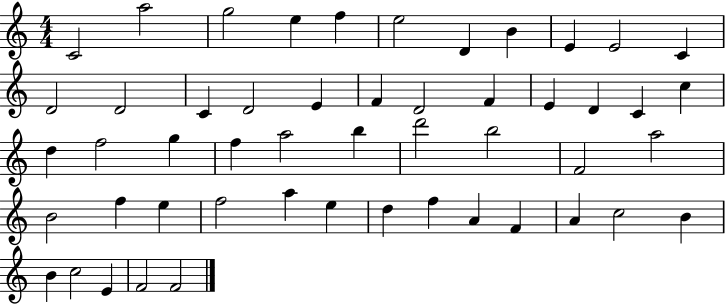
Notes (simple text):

C4/h A5/h G5/h E5/q F5/q E5/h D4/q B4/q E4/q E4/h C4/q D4/h D4/h C4/q D4/h E4/q F4/q D4/h F4/q E4/q D4/q C4/q C5/q D5/q F5/h G5/q F5/q A5/h B5/q D6/h B5/h F4/h A5/h B4/h F5/q E5/q F5/h A5/q E5/q D5/q F5/q A4/q F4/q A4/q C5/h B4/q B4/q C5/h E4/q F4/h F4/h